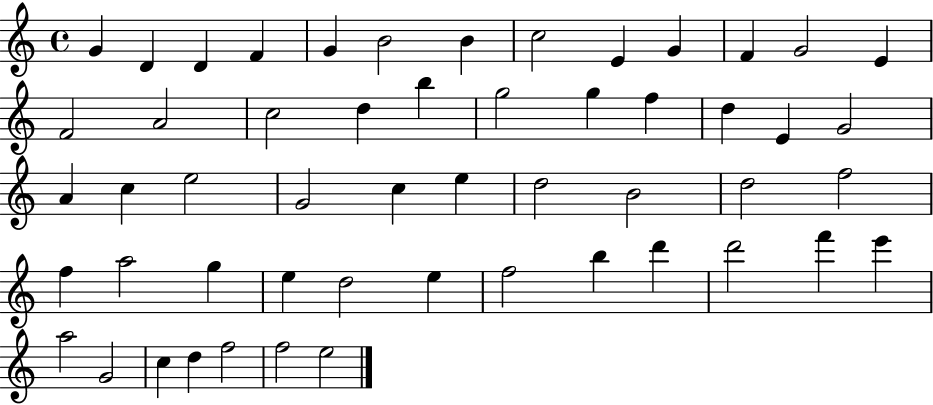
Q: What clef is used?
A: treble